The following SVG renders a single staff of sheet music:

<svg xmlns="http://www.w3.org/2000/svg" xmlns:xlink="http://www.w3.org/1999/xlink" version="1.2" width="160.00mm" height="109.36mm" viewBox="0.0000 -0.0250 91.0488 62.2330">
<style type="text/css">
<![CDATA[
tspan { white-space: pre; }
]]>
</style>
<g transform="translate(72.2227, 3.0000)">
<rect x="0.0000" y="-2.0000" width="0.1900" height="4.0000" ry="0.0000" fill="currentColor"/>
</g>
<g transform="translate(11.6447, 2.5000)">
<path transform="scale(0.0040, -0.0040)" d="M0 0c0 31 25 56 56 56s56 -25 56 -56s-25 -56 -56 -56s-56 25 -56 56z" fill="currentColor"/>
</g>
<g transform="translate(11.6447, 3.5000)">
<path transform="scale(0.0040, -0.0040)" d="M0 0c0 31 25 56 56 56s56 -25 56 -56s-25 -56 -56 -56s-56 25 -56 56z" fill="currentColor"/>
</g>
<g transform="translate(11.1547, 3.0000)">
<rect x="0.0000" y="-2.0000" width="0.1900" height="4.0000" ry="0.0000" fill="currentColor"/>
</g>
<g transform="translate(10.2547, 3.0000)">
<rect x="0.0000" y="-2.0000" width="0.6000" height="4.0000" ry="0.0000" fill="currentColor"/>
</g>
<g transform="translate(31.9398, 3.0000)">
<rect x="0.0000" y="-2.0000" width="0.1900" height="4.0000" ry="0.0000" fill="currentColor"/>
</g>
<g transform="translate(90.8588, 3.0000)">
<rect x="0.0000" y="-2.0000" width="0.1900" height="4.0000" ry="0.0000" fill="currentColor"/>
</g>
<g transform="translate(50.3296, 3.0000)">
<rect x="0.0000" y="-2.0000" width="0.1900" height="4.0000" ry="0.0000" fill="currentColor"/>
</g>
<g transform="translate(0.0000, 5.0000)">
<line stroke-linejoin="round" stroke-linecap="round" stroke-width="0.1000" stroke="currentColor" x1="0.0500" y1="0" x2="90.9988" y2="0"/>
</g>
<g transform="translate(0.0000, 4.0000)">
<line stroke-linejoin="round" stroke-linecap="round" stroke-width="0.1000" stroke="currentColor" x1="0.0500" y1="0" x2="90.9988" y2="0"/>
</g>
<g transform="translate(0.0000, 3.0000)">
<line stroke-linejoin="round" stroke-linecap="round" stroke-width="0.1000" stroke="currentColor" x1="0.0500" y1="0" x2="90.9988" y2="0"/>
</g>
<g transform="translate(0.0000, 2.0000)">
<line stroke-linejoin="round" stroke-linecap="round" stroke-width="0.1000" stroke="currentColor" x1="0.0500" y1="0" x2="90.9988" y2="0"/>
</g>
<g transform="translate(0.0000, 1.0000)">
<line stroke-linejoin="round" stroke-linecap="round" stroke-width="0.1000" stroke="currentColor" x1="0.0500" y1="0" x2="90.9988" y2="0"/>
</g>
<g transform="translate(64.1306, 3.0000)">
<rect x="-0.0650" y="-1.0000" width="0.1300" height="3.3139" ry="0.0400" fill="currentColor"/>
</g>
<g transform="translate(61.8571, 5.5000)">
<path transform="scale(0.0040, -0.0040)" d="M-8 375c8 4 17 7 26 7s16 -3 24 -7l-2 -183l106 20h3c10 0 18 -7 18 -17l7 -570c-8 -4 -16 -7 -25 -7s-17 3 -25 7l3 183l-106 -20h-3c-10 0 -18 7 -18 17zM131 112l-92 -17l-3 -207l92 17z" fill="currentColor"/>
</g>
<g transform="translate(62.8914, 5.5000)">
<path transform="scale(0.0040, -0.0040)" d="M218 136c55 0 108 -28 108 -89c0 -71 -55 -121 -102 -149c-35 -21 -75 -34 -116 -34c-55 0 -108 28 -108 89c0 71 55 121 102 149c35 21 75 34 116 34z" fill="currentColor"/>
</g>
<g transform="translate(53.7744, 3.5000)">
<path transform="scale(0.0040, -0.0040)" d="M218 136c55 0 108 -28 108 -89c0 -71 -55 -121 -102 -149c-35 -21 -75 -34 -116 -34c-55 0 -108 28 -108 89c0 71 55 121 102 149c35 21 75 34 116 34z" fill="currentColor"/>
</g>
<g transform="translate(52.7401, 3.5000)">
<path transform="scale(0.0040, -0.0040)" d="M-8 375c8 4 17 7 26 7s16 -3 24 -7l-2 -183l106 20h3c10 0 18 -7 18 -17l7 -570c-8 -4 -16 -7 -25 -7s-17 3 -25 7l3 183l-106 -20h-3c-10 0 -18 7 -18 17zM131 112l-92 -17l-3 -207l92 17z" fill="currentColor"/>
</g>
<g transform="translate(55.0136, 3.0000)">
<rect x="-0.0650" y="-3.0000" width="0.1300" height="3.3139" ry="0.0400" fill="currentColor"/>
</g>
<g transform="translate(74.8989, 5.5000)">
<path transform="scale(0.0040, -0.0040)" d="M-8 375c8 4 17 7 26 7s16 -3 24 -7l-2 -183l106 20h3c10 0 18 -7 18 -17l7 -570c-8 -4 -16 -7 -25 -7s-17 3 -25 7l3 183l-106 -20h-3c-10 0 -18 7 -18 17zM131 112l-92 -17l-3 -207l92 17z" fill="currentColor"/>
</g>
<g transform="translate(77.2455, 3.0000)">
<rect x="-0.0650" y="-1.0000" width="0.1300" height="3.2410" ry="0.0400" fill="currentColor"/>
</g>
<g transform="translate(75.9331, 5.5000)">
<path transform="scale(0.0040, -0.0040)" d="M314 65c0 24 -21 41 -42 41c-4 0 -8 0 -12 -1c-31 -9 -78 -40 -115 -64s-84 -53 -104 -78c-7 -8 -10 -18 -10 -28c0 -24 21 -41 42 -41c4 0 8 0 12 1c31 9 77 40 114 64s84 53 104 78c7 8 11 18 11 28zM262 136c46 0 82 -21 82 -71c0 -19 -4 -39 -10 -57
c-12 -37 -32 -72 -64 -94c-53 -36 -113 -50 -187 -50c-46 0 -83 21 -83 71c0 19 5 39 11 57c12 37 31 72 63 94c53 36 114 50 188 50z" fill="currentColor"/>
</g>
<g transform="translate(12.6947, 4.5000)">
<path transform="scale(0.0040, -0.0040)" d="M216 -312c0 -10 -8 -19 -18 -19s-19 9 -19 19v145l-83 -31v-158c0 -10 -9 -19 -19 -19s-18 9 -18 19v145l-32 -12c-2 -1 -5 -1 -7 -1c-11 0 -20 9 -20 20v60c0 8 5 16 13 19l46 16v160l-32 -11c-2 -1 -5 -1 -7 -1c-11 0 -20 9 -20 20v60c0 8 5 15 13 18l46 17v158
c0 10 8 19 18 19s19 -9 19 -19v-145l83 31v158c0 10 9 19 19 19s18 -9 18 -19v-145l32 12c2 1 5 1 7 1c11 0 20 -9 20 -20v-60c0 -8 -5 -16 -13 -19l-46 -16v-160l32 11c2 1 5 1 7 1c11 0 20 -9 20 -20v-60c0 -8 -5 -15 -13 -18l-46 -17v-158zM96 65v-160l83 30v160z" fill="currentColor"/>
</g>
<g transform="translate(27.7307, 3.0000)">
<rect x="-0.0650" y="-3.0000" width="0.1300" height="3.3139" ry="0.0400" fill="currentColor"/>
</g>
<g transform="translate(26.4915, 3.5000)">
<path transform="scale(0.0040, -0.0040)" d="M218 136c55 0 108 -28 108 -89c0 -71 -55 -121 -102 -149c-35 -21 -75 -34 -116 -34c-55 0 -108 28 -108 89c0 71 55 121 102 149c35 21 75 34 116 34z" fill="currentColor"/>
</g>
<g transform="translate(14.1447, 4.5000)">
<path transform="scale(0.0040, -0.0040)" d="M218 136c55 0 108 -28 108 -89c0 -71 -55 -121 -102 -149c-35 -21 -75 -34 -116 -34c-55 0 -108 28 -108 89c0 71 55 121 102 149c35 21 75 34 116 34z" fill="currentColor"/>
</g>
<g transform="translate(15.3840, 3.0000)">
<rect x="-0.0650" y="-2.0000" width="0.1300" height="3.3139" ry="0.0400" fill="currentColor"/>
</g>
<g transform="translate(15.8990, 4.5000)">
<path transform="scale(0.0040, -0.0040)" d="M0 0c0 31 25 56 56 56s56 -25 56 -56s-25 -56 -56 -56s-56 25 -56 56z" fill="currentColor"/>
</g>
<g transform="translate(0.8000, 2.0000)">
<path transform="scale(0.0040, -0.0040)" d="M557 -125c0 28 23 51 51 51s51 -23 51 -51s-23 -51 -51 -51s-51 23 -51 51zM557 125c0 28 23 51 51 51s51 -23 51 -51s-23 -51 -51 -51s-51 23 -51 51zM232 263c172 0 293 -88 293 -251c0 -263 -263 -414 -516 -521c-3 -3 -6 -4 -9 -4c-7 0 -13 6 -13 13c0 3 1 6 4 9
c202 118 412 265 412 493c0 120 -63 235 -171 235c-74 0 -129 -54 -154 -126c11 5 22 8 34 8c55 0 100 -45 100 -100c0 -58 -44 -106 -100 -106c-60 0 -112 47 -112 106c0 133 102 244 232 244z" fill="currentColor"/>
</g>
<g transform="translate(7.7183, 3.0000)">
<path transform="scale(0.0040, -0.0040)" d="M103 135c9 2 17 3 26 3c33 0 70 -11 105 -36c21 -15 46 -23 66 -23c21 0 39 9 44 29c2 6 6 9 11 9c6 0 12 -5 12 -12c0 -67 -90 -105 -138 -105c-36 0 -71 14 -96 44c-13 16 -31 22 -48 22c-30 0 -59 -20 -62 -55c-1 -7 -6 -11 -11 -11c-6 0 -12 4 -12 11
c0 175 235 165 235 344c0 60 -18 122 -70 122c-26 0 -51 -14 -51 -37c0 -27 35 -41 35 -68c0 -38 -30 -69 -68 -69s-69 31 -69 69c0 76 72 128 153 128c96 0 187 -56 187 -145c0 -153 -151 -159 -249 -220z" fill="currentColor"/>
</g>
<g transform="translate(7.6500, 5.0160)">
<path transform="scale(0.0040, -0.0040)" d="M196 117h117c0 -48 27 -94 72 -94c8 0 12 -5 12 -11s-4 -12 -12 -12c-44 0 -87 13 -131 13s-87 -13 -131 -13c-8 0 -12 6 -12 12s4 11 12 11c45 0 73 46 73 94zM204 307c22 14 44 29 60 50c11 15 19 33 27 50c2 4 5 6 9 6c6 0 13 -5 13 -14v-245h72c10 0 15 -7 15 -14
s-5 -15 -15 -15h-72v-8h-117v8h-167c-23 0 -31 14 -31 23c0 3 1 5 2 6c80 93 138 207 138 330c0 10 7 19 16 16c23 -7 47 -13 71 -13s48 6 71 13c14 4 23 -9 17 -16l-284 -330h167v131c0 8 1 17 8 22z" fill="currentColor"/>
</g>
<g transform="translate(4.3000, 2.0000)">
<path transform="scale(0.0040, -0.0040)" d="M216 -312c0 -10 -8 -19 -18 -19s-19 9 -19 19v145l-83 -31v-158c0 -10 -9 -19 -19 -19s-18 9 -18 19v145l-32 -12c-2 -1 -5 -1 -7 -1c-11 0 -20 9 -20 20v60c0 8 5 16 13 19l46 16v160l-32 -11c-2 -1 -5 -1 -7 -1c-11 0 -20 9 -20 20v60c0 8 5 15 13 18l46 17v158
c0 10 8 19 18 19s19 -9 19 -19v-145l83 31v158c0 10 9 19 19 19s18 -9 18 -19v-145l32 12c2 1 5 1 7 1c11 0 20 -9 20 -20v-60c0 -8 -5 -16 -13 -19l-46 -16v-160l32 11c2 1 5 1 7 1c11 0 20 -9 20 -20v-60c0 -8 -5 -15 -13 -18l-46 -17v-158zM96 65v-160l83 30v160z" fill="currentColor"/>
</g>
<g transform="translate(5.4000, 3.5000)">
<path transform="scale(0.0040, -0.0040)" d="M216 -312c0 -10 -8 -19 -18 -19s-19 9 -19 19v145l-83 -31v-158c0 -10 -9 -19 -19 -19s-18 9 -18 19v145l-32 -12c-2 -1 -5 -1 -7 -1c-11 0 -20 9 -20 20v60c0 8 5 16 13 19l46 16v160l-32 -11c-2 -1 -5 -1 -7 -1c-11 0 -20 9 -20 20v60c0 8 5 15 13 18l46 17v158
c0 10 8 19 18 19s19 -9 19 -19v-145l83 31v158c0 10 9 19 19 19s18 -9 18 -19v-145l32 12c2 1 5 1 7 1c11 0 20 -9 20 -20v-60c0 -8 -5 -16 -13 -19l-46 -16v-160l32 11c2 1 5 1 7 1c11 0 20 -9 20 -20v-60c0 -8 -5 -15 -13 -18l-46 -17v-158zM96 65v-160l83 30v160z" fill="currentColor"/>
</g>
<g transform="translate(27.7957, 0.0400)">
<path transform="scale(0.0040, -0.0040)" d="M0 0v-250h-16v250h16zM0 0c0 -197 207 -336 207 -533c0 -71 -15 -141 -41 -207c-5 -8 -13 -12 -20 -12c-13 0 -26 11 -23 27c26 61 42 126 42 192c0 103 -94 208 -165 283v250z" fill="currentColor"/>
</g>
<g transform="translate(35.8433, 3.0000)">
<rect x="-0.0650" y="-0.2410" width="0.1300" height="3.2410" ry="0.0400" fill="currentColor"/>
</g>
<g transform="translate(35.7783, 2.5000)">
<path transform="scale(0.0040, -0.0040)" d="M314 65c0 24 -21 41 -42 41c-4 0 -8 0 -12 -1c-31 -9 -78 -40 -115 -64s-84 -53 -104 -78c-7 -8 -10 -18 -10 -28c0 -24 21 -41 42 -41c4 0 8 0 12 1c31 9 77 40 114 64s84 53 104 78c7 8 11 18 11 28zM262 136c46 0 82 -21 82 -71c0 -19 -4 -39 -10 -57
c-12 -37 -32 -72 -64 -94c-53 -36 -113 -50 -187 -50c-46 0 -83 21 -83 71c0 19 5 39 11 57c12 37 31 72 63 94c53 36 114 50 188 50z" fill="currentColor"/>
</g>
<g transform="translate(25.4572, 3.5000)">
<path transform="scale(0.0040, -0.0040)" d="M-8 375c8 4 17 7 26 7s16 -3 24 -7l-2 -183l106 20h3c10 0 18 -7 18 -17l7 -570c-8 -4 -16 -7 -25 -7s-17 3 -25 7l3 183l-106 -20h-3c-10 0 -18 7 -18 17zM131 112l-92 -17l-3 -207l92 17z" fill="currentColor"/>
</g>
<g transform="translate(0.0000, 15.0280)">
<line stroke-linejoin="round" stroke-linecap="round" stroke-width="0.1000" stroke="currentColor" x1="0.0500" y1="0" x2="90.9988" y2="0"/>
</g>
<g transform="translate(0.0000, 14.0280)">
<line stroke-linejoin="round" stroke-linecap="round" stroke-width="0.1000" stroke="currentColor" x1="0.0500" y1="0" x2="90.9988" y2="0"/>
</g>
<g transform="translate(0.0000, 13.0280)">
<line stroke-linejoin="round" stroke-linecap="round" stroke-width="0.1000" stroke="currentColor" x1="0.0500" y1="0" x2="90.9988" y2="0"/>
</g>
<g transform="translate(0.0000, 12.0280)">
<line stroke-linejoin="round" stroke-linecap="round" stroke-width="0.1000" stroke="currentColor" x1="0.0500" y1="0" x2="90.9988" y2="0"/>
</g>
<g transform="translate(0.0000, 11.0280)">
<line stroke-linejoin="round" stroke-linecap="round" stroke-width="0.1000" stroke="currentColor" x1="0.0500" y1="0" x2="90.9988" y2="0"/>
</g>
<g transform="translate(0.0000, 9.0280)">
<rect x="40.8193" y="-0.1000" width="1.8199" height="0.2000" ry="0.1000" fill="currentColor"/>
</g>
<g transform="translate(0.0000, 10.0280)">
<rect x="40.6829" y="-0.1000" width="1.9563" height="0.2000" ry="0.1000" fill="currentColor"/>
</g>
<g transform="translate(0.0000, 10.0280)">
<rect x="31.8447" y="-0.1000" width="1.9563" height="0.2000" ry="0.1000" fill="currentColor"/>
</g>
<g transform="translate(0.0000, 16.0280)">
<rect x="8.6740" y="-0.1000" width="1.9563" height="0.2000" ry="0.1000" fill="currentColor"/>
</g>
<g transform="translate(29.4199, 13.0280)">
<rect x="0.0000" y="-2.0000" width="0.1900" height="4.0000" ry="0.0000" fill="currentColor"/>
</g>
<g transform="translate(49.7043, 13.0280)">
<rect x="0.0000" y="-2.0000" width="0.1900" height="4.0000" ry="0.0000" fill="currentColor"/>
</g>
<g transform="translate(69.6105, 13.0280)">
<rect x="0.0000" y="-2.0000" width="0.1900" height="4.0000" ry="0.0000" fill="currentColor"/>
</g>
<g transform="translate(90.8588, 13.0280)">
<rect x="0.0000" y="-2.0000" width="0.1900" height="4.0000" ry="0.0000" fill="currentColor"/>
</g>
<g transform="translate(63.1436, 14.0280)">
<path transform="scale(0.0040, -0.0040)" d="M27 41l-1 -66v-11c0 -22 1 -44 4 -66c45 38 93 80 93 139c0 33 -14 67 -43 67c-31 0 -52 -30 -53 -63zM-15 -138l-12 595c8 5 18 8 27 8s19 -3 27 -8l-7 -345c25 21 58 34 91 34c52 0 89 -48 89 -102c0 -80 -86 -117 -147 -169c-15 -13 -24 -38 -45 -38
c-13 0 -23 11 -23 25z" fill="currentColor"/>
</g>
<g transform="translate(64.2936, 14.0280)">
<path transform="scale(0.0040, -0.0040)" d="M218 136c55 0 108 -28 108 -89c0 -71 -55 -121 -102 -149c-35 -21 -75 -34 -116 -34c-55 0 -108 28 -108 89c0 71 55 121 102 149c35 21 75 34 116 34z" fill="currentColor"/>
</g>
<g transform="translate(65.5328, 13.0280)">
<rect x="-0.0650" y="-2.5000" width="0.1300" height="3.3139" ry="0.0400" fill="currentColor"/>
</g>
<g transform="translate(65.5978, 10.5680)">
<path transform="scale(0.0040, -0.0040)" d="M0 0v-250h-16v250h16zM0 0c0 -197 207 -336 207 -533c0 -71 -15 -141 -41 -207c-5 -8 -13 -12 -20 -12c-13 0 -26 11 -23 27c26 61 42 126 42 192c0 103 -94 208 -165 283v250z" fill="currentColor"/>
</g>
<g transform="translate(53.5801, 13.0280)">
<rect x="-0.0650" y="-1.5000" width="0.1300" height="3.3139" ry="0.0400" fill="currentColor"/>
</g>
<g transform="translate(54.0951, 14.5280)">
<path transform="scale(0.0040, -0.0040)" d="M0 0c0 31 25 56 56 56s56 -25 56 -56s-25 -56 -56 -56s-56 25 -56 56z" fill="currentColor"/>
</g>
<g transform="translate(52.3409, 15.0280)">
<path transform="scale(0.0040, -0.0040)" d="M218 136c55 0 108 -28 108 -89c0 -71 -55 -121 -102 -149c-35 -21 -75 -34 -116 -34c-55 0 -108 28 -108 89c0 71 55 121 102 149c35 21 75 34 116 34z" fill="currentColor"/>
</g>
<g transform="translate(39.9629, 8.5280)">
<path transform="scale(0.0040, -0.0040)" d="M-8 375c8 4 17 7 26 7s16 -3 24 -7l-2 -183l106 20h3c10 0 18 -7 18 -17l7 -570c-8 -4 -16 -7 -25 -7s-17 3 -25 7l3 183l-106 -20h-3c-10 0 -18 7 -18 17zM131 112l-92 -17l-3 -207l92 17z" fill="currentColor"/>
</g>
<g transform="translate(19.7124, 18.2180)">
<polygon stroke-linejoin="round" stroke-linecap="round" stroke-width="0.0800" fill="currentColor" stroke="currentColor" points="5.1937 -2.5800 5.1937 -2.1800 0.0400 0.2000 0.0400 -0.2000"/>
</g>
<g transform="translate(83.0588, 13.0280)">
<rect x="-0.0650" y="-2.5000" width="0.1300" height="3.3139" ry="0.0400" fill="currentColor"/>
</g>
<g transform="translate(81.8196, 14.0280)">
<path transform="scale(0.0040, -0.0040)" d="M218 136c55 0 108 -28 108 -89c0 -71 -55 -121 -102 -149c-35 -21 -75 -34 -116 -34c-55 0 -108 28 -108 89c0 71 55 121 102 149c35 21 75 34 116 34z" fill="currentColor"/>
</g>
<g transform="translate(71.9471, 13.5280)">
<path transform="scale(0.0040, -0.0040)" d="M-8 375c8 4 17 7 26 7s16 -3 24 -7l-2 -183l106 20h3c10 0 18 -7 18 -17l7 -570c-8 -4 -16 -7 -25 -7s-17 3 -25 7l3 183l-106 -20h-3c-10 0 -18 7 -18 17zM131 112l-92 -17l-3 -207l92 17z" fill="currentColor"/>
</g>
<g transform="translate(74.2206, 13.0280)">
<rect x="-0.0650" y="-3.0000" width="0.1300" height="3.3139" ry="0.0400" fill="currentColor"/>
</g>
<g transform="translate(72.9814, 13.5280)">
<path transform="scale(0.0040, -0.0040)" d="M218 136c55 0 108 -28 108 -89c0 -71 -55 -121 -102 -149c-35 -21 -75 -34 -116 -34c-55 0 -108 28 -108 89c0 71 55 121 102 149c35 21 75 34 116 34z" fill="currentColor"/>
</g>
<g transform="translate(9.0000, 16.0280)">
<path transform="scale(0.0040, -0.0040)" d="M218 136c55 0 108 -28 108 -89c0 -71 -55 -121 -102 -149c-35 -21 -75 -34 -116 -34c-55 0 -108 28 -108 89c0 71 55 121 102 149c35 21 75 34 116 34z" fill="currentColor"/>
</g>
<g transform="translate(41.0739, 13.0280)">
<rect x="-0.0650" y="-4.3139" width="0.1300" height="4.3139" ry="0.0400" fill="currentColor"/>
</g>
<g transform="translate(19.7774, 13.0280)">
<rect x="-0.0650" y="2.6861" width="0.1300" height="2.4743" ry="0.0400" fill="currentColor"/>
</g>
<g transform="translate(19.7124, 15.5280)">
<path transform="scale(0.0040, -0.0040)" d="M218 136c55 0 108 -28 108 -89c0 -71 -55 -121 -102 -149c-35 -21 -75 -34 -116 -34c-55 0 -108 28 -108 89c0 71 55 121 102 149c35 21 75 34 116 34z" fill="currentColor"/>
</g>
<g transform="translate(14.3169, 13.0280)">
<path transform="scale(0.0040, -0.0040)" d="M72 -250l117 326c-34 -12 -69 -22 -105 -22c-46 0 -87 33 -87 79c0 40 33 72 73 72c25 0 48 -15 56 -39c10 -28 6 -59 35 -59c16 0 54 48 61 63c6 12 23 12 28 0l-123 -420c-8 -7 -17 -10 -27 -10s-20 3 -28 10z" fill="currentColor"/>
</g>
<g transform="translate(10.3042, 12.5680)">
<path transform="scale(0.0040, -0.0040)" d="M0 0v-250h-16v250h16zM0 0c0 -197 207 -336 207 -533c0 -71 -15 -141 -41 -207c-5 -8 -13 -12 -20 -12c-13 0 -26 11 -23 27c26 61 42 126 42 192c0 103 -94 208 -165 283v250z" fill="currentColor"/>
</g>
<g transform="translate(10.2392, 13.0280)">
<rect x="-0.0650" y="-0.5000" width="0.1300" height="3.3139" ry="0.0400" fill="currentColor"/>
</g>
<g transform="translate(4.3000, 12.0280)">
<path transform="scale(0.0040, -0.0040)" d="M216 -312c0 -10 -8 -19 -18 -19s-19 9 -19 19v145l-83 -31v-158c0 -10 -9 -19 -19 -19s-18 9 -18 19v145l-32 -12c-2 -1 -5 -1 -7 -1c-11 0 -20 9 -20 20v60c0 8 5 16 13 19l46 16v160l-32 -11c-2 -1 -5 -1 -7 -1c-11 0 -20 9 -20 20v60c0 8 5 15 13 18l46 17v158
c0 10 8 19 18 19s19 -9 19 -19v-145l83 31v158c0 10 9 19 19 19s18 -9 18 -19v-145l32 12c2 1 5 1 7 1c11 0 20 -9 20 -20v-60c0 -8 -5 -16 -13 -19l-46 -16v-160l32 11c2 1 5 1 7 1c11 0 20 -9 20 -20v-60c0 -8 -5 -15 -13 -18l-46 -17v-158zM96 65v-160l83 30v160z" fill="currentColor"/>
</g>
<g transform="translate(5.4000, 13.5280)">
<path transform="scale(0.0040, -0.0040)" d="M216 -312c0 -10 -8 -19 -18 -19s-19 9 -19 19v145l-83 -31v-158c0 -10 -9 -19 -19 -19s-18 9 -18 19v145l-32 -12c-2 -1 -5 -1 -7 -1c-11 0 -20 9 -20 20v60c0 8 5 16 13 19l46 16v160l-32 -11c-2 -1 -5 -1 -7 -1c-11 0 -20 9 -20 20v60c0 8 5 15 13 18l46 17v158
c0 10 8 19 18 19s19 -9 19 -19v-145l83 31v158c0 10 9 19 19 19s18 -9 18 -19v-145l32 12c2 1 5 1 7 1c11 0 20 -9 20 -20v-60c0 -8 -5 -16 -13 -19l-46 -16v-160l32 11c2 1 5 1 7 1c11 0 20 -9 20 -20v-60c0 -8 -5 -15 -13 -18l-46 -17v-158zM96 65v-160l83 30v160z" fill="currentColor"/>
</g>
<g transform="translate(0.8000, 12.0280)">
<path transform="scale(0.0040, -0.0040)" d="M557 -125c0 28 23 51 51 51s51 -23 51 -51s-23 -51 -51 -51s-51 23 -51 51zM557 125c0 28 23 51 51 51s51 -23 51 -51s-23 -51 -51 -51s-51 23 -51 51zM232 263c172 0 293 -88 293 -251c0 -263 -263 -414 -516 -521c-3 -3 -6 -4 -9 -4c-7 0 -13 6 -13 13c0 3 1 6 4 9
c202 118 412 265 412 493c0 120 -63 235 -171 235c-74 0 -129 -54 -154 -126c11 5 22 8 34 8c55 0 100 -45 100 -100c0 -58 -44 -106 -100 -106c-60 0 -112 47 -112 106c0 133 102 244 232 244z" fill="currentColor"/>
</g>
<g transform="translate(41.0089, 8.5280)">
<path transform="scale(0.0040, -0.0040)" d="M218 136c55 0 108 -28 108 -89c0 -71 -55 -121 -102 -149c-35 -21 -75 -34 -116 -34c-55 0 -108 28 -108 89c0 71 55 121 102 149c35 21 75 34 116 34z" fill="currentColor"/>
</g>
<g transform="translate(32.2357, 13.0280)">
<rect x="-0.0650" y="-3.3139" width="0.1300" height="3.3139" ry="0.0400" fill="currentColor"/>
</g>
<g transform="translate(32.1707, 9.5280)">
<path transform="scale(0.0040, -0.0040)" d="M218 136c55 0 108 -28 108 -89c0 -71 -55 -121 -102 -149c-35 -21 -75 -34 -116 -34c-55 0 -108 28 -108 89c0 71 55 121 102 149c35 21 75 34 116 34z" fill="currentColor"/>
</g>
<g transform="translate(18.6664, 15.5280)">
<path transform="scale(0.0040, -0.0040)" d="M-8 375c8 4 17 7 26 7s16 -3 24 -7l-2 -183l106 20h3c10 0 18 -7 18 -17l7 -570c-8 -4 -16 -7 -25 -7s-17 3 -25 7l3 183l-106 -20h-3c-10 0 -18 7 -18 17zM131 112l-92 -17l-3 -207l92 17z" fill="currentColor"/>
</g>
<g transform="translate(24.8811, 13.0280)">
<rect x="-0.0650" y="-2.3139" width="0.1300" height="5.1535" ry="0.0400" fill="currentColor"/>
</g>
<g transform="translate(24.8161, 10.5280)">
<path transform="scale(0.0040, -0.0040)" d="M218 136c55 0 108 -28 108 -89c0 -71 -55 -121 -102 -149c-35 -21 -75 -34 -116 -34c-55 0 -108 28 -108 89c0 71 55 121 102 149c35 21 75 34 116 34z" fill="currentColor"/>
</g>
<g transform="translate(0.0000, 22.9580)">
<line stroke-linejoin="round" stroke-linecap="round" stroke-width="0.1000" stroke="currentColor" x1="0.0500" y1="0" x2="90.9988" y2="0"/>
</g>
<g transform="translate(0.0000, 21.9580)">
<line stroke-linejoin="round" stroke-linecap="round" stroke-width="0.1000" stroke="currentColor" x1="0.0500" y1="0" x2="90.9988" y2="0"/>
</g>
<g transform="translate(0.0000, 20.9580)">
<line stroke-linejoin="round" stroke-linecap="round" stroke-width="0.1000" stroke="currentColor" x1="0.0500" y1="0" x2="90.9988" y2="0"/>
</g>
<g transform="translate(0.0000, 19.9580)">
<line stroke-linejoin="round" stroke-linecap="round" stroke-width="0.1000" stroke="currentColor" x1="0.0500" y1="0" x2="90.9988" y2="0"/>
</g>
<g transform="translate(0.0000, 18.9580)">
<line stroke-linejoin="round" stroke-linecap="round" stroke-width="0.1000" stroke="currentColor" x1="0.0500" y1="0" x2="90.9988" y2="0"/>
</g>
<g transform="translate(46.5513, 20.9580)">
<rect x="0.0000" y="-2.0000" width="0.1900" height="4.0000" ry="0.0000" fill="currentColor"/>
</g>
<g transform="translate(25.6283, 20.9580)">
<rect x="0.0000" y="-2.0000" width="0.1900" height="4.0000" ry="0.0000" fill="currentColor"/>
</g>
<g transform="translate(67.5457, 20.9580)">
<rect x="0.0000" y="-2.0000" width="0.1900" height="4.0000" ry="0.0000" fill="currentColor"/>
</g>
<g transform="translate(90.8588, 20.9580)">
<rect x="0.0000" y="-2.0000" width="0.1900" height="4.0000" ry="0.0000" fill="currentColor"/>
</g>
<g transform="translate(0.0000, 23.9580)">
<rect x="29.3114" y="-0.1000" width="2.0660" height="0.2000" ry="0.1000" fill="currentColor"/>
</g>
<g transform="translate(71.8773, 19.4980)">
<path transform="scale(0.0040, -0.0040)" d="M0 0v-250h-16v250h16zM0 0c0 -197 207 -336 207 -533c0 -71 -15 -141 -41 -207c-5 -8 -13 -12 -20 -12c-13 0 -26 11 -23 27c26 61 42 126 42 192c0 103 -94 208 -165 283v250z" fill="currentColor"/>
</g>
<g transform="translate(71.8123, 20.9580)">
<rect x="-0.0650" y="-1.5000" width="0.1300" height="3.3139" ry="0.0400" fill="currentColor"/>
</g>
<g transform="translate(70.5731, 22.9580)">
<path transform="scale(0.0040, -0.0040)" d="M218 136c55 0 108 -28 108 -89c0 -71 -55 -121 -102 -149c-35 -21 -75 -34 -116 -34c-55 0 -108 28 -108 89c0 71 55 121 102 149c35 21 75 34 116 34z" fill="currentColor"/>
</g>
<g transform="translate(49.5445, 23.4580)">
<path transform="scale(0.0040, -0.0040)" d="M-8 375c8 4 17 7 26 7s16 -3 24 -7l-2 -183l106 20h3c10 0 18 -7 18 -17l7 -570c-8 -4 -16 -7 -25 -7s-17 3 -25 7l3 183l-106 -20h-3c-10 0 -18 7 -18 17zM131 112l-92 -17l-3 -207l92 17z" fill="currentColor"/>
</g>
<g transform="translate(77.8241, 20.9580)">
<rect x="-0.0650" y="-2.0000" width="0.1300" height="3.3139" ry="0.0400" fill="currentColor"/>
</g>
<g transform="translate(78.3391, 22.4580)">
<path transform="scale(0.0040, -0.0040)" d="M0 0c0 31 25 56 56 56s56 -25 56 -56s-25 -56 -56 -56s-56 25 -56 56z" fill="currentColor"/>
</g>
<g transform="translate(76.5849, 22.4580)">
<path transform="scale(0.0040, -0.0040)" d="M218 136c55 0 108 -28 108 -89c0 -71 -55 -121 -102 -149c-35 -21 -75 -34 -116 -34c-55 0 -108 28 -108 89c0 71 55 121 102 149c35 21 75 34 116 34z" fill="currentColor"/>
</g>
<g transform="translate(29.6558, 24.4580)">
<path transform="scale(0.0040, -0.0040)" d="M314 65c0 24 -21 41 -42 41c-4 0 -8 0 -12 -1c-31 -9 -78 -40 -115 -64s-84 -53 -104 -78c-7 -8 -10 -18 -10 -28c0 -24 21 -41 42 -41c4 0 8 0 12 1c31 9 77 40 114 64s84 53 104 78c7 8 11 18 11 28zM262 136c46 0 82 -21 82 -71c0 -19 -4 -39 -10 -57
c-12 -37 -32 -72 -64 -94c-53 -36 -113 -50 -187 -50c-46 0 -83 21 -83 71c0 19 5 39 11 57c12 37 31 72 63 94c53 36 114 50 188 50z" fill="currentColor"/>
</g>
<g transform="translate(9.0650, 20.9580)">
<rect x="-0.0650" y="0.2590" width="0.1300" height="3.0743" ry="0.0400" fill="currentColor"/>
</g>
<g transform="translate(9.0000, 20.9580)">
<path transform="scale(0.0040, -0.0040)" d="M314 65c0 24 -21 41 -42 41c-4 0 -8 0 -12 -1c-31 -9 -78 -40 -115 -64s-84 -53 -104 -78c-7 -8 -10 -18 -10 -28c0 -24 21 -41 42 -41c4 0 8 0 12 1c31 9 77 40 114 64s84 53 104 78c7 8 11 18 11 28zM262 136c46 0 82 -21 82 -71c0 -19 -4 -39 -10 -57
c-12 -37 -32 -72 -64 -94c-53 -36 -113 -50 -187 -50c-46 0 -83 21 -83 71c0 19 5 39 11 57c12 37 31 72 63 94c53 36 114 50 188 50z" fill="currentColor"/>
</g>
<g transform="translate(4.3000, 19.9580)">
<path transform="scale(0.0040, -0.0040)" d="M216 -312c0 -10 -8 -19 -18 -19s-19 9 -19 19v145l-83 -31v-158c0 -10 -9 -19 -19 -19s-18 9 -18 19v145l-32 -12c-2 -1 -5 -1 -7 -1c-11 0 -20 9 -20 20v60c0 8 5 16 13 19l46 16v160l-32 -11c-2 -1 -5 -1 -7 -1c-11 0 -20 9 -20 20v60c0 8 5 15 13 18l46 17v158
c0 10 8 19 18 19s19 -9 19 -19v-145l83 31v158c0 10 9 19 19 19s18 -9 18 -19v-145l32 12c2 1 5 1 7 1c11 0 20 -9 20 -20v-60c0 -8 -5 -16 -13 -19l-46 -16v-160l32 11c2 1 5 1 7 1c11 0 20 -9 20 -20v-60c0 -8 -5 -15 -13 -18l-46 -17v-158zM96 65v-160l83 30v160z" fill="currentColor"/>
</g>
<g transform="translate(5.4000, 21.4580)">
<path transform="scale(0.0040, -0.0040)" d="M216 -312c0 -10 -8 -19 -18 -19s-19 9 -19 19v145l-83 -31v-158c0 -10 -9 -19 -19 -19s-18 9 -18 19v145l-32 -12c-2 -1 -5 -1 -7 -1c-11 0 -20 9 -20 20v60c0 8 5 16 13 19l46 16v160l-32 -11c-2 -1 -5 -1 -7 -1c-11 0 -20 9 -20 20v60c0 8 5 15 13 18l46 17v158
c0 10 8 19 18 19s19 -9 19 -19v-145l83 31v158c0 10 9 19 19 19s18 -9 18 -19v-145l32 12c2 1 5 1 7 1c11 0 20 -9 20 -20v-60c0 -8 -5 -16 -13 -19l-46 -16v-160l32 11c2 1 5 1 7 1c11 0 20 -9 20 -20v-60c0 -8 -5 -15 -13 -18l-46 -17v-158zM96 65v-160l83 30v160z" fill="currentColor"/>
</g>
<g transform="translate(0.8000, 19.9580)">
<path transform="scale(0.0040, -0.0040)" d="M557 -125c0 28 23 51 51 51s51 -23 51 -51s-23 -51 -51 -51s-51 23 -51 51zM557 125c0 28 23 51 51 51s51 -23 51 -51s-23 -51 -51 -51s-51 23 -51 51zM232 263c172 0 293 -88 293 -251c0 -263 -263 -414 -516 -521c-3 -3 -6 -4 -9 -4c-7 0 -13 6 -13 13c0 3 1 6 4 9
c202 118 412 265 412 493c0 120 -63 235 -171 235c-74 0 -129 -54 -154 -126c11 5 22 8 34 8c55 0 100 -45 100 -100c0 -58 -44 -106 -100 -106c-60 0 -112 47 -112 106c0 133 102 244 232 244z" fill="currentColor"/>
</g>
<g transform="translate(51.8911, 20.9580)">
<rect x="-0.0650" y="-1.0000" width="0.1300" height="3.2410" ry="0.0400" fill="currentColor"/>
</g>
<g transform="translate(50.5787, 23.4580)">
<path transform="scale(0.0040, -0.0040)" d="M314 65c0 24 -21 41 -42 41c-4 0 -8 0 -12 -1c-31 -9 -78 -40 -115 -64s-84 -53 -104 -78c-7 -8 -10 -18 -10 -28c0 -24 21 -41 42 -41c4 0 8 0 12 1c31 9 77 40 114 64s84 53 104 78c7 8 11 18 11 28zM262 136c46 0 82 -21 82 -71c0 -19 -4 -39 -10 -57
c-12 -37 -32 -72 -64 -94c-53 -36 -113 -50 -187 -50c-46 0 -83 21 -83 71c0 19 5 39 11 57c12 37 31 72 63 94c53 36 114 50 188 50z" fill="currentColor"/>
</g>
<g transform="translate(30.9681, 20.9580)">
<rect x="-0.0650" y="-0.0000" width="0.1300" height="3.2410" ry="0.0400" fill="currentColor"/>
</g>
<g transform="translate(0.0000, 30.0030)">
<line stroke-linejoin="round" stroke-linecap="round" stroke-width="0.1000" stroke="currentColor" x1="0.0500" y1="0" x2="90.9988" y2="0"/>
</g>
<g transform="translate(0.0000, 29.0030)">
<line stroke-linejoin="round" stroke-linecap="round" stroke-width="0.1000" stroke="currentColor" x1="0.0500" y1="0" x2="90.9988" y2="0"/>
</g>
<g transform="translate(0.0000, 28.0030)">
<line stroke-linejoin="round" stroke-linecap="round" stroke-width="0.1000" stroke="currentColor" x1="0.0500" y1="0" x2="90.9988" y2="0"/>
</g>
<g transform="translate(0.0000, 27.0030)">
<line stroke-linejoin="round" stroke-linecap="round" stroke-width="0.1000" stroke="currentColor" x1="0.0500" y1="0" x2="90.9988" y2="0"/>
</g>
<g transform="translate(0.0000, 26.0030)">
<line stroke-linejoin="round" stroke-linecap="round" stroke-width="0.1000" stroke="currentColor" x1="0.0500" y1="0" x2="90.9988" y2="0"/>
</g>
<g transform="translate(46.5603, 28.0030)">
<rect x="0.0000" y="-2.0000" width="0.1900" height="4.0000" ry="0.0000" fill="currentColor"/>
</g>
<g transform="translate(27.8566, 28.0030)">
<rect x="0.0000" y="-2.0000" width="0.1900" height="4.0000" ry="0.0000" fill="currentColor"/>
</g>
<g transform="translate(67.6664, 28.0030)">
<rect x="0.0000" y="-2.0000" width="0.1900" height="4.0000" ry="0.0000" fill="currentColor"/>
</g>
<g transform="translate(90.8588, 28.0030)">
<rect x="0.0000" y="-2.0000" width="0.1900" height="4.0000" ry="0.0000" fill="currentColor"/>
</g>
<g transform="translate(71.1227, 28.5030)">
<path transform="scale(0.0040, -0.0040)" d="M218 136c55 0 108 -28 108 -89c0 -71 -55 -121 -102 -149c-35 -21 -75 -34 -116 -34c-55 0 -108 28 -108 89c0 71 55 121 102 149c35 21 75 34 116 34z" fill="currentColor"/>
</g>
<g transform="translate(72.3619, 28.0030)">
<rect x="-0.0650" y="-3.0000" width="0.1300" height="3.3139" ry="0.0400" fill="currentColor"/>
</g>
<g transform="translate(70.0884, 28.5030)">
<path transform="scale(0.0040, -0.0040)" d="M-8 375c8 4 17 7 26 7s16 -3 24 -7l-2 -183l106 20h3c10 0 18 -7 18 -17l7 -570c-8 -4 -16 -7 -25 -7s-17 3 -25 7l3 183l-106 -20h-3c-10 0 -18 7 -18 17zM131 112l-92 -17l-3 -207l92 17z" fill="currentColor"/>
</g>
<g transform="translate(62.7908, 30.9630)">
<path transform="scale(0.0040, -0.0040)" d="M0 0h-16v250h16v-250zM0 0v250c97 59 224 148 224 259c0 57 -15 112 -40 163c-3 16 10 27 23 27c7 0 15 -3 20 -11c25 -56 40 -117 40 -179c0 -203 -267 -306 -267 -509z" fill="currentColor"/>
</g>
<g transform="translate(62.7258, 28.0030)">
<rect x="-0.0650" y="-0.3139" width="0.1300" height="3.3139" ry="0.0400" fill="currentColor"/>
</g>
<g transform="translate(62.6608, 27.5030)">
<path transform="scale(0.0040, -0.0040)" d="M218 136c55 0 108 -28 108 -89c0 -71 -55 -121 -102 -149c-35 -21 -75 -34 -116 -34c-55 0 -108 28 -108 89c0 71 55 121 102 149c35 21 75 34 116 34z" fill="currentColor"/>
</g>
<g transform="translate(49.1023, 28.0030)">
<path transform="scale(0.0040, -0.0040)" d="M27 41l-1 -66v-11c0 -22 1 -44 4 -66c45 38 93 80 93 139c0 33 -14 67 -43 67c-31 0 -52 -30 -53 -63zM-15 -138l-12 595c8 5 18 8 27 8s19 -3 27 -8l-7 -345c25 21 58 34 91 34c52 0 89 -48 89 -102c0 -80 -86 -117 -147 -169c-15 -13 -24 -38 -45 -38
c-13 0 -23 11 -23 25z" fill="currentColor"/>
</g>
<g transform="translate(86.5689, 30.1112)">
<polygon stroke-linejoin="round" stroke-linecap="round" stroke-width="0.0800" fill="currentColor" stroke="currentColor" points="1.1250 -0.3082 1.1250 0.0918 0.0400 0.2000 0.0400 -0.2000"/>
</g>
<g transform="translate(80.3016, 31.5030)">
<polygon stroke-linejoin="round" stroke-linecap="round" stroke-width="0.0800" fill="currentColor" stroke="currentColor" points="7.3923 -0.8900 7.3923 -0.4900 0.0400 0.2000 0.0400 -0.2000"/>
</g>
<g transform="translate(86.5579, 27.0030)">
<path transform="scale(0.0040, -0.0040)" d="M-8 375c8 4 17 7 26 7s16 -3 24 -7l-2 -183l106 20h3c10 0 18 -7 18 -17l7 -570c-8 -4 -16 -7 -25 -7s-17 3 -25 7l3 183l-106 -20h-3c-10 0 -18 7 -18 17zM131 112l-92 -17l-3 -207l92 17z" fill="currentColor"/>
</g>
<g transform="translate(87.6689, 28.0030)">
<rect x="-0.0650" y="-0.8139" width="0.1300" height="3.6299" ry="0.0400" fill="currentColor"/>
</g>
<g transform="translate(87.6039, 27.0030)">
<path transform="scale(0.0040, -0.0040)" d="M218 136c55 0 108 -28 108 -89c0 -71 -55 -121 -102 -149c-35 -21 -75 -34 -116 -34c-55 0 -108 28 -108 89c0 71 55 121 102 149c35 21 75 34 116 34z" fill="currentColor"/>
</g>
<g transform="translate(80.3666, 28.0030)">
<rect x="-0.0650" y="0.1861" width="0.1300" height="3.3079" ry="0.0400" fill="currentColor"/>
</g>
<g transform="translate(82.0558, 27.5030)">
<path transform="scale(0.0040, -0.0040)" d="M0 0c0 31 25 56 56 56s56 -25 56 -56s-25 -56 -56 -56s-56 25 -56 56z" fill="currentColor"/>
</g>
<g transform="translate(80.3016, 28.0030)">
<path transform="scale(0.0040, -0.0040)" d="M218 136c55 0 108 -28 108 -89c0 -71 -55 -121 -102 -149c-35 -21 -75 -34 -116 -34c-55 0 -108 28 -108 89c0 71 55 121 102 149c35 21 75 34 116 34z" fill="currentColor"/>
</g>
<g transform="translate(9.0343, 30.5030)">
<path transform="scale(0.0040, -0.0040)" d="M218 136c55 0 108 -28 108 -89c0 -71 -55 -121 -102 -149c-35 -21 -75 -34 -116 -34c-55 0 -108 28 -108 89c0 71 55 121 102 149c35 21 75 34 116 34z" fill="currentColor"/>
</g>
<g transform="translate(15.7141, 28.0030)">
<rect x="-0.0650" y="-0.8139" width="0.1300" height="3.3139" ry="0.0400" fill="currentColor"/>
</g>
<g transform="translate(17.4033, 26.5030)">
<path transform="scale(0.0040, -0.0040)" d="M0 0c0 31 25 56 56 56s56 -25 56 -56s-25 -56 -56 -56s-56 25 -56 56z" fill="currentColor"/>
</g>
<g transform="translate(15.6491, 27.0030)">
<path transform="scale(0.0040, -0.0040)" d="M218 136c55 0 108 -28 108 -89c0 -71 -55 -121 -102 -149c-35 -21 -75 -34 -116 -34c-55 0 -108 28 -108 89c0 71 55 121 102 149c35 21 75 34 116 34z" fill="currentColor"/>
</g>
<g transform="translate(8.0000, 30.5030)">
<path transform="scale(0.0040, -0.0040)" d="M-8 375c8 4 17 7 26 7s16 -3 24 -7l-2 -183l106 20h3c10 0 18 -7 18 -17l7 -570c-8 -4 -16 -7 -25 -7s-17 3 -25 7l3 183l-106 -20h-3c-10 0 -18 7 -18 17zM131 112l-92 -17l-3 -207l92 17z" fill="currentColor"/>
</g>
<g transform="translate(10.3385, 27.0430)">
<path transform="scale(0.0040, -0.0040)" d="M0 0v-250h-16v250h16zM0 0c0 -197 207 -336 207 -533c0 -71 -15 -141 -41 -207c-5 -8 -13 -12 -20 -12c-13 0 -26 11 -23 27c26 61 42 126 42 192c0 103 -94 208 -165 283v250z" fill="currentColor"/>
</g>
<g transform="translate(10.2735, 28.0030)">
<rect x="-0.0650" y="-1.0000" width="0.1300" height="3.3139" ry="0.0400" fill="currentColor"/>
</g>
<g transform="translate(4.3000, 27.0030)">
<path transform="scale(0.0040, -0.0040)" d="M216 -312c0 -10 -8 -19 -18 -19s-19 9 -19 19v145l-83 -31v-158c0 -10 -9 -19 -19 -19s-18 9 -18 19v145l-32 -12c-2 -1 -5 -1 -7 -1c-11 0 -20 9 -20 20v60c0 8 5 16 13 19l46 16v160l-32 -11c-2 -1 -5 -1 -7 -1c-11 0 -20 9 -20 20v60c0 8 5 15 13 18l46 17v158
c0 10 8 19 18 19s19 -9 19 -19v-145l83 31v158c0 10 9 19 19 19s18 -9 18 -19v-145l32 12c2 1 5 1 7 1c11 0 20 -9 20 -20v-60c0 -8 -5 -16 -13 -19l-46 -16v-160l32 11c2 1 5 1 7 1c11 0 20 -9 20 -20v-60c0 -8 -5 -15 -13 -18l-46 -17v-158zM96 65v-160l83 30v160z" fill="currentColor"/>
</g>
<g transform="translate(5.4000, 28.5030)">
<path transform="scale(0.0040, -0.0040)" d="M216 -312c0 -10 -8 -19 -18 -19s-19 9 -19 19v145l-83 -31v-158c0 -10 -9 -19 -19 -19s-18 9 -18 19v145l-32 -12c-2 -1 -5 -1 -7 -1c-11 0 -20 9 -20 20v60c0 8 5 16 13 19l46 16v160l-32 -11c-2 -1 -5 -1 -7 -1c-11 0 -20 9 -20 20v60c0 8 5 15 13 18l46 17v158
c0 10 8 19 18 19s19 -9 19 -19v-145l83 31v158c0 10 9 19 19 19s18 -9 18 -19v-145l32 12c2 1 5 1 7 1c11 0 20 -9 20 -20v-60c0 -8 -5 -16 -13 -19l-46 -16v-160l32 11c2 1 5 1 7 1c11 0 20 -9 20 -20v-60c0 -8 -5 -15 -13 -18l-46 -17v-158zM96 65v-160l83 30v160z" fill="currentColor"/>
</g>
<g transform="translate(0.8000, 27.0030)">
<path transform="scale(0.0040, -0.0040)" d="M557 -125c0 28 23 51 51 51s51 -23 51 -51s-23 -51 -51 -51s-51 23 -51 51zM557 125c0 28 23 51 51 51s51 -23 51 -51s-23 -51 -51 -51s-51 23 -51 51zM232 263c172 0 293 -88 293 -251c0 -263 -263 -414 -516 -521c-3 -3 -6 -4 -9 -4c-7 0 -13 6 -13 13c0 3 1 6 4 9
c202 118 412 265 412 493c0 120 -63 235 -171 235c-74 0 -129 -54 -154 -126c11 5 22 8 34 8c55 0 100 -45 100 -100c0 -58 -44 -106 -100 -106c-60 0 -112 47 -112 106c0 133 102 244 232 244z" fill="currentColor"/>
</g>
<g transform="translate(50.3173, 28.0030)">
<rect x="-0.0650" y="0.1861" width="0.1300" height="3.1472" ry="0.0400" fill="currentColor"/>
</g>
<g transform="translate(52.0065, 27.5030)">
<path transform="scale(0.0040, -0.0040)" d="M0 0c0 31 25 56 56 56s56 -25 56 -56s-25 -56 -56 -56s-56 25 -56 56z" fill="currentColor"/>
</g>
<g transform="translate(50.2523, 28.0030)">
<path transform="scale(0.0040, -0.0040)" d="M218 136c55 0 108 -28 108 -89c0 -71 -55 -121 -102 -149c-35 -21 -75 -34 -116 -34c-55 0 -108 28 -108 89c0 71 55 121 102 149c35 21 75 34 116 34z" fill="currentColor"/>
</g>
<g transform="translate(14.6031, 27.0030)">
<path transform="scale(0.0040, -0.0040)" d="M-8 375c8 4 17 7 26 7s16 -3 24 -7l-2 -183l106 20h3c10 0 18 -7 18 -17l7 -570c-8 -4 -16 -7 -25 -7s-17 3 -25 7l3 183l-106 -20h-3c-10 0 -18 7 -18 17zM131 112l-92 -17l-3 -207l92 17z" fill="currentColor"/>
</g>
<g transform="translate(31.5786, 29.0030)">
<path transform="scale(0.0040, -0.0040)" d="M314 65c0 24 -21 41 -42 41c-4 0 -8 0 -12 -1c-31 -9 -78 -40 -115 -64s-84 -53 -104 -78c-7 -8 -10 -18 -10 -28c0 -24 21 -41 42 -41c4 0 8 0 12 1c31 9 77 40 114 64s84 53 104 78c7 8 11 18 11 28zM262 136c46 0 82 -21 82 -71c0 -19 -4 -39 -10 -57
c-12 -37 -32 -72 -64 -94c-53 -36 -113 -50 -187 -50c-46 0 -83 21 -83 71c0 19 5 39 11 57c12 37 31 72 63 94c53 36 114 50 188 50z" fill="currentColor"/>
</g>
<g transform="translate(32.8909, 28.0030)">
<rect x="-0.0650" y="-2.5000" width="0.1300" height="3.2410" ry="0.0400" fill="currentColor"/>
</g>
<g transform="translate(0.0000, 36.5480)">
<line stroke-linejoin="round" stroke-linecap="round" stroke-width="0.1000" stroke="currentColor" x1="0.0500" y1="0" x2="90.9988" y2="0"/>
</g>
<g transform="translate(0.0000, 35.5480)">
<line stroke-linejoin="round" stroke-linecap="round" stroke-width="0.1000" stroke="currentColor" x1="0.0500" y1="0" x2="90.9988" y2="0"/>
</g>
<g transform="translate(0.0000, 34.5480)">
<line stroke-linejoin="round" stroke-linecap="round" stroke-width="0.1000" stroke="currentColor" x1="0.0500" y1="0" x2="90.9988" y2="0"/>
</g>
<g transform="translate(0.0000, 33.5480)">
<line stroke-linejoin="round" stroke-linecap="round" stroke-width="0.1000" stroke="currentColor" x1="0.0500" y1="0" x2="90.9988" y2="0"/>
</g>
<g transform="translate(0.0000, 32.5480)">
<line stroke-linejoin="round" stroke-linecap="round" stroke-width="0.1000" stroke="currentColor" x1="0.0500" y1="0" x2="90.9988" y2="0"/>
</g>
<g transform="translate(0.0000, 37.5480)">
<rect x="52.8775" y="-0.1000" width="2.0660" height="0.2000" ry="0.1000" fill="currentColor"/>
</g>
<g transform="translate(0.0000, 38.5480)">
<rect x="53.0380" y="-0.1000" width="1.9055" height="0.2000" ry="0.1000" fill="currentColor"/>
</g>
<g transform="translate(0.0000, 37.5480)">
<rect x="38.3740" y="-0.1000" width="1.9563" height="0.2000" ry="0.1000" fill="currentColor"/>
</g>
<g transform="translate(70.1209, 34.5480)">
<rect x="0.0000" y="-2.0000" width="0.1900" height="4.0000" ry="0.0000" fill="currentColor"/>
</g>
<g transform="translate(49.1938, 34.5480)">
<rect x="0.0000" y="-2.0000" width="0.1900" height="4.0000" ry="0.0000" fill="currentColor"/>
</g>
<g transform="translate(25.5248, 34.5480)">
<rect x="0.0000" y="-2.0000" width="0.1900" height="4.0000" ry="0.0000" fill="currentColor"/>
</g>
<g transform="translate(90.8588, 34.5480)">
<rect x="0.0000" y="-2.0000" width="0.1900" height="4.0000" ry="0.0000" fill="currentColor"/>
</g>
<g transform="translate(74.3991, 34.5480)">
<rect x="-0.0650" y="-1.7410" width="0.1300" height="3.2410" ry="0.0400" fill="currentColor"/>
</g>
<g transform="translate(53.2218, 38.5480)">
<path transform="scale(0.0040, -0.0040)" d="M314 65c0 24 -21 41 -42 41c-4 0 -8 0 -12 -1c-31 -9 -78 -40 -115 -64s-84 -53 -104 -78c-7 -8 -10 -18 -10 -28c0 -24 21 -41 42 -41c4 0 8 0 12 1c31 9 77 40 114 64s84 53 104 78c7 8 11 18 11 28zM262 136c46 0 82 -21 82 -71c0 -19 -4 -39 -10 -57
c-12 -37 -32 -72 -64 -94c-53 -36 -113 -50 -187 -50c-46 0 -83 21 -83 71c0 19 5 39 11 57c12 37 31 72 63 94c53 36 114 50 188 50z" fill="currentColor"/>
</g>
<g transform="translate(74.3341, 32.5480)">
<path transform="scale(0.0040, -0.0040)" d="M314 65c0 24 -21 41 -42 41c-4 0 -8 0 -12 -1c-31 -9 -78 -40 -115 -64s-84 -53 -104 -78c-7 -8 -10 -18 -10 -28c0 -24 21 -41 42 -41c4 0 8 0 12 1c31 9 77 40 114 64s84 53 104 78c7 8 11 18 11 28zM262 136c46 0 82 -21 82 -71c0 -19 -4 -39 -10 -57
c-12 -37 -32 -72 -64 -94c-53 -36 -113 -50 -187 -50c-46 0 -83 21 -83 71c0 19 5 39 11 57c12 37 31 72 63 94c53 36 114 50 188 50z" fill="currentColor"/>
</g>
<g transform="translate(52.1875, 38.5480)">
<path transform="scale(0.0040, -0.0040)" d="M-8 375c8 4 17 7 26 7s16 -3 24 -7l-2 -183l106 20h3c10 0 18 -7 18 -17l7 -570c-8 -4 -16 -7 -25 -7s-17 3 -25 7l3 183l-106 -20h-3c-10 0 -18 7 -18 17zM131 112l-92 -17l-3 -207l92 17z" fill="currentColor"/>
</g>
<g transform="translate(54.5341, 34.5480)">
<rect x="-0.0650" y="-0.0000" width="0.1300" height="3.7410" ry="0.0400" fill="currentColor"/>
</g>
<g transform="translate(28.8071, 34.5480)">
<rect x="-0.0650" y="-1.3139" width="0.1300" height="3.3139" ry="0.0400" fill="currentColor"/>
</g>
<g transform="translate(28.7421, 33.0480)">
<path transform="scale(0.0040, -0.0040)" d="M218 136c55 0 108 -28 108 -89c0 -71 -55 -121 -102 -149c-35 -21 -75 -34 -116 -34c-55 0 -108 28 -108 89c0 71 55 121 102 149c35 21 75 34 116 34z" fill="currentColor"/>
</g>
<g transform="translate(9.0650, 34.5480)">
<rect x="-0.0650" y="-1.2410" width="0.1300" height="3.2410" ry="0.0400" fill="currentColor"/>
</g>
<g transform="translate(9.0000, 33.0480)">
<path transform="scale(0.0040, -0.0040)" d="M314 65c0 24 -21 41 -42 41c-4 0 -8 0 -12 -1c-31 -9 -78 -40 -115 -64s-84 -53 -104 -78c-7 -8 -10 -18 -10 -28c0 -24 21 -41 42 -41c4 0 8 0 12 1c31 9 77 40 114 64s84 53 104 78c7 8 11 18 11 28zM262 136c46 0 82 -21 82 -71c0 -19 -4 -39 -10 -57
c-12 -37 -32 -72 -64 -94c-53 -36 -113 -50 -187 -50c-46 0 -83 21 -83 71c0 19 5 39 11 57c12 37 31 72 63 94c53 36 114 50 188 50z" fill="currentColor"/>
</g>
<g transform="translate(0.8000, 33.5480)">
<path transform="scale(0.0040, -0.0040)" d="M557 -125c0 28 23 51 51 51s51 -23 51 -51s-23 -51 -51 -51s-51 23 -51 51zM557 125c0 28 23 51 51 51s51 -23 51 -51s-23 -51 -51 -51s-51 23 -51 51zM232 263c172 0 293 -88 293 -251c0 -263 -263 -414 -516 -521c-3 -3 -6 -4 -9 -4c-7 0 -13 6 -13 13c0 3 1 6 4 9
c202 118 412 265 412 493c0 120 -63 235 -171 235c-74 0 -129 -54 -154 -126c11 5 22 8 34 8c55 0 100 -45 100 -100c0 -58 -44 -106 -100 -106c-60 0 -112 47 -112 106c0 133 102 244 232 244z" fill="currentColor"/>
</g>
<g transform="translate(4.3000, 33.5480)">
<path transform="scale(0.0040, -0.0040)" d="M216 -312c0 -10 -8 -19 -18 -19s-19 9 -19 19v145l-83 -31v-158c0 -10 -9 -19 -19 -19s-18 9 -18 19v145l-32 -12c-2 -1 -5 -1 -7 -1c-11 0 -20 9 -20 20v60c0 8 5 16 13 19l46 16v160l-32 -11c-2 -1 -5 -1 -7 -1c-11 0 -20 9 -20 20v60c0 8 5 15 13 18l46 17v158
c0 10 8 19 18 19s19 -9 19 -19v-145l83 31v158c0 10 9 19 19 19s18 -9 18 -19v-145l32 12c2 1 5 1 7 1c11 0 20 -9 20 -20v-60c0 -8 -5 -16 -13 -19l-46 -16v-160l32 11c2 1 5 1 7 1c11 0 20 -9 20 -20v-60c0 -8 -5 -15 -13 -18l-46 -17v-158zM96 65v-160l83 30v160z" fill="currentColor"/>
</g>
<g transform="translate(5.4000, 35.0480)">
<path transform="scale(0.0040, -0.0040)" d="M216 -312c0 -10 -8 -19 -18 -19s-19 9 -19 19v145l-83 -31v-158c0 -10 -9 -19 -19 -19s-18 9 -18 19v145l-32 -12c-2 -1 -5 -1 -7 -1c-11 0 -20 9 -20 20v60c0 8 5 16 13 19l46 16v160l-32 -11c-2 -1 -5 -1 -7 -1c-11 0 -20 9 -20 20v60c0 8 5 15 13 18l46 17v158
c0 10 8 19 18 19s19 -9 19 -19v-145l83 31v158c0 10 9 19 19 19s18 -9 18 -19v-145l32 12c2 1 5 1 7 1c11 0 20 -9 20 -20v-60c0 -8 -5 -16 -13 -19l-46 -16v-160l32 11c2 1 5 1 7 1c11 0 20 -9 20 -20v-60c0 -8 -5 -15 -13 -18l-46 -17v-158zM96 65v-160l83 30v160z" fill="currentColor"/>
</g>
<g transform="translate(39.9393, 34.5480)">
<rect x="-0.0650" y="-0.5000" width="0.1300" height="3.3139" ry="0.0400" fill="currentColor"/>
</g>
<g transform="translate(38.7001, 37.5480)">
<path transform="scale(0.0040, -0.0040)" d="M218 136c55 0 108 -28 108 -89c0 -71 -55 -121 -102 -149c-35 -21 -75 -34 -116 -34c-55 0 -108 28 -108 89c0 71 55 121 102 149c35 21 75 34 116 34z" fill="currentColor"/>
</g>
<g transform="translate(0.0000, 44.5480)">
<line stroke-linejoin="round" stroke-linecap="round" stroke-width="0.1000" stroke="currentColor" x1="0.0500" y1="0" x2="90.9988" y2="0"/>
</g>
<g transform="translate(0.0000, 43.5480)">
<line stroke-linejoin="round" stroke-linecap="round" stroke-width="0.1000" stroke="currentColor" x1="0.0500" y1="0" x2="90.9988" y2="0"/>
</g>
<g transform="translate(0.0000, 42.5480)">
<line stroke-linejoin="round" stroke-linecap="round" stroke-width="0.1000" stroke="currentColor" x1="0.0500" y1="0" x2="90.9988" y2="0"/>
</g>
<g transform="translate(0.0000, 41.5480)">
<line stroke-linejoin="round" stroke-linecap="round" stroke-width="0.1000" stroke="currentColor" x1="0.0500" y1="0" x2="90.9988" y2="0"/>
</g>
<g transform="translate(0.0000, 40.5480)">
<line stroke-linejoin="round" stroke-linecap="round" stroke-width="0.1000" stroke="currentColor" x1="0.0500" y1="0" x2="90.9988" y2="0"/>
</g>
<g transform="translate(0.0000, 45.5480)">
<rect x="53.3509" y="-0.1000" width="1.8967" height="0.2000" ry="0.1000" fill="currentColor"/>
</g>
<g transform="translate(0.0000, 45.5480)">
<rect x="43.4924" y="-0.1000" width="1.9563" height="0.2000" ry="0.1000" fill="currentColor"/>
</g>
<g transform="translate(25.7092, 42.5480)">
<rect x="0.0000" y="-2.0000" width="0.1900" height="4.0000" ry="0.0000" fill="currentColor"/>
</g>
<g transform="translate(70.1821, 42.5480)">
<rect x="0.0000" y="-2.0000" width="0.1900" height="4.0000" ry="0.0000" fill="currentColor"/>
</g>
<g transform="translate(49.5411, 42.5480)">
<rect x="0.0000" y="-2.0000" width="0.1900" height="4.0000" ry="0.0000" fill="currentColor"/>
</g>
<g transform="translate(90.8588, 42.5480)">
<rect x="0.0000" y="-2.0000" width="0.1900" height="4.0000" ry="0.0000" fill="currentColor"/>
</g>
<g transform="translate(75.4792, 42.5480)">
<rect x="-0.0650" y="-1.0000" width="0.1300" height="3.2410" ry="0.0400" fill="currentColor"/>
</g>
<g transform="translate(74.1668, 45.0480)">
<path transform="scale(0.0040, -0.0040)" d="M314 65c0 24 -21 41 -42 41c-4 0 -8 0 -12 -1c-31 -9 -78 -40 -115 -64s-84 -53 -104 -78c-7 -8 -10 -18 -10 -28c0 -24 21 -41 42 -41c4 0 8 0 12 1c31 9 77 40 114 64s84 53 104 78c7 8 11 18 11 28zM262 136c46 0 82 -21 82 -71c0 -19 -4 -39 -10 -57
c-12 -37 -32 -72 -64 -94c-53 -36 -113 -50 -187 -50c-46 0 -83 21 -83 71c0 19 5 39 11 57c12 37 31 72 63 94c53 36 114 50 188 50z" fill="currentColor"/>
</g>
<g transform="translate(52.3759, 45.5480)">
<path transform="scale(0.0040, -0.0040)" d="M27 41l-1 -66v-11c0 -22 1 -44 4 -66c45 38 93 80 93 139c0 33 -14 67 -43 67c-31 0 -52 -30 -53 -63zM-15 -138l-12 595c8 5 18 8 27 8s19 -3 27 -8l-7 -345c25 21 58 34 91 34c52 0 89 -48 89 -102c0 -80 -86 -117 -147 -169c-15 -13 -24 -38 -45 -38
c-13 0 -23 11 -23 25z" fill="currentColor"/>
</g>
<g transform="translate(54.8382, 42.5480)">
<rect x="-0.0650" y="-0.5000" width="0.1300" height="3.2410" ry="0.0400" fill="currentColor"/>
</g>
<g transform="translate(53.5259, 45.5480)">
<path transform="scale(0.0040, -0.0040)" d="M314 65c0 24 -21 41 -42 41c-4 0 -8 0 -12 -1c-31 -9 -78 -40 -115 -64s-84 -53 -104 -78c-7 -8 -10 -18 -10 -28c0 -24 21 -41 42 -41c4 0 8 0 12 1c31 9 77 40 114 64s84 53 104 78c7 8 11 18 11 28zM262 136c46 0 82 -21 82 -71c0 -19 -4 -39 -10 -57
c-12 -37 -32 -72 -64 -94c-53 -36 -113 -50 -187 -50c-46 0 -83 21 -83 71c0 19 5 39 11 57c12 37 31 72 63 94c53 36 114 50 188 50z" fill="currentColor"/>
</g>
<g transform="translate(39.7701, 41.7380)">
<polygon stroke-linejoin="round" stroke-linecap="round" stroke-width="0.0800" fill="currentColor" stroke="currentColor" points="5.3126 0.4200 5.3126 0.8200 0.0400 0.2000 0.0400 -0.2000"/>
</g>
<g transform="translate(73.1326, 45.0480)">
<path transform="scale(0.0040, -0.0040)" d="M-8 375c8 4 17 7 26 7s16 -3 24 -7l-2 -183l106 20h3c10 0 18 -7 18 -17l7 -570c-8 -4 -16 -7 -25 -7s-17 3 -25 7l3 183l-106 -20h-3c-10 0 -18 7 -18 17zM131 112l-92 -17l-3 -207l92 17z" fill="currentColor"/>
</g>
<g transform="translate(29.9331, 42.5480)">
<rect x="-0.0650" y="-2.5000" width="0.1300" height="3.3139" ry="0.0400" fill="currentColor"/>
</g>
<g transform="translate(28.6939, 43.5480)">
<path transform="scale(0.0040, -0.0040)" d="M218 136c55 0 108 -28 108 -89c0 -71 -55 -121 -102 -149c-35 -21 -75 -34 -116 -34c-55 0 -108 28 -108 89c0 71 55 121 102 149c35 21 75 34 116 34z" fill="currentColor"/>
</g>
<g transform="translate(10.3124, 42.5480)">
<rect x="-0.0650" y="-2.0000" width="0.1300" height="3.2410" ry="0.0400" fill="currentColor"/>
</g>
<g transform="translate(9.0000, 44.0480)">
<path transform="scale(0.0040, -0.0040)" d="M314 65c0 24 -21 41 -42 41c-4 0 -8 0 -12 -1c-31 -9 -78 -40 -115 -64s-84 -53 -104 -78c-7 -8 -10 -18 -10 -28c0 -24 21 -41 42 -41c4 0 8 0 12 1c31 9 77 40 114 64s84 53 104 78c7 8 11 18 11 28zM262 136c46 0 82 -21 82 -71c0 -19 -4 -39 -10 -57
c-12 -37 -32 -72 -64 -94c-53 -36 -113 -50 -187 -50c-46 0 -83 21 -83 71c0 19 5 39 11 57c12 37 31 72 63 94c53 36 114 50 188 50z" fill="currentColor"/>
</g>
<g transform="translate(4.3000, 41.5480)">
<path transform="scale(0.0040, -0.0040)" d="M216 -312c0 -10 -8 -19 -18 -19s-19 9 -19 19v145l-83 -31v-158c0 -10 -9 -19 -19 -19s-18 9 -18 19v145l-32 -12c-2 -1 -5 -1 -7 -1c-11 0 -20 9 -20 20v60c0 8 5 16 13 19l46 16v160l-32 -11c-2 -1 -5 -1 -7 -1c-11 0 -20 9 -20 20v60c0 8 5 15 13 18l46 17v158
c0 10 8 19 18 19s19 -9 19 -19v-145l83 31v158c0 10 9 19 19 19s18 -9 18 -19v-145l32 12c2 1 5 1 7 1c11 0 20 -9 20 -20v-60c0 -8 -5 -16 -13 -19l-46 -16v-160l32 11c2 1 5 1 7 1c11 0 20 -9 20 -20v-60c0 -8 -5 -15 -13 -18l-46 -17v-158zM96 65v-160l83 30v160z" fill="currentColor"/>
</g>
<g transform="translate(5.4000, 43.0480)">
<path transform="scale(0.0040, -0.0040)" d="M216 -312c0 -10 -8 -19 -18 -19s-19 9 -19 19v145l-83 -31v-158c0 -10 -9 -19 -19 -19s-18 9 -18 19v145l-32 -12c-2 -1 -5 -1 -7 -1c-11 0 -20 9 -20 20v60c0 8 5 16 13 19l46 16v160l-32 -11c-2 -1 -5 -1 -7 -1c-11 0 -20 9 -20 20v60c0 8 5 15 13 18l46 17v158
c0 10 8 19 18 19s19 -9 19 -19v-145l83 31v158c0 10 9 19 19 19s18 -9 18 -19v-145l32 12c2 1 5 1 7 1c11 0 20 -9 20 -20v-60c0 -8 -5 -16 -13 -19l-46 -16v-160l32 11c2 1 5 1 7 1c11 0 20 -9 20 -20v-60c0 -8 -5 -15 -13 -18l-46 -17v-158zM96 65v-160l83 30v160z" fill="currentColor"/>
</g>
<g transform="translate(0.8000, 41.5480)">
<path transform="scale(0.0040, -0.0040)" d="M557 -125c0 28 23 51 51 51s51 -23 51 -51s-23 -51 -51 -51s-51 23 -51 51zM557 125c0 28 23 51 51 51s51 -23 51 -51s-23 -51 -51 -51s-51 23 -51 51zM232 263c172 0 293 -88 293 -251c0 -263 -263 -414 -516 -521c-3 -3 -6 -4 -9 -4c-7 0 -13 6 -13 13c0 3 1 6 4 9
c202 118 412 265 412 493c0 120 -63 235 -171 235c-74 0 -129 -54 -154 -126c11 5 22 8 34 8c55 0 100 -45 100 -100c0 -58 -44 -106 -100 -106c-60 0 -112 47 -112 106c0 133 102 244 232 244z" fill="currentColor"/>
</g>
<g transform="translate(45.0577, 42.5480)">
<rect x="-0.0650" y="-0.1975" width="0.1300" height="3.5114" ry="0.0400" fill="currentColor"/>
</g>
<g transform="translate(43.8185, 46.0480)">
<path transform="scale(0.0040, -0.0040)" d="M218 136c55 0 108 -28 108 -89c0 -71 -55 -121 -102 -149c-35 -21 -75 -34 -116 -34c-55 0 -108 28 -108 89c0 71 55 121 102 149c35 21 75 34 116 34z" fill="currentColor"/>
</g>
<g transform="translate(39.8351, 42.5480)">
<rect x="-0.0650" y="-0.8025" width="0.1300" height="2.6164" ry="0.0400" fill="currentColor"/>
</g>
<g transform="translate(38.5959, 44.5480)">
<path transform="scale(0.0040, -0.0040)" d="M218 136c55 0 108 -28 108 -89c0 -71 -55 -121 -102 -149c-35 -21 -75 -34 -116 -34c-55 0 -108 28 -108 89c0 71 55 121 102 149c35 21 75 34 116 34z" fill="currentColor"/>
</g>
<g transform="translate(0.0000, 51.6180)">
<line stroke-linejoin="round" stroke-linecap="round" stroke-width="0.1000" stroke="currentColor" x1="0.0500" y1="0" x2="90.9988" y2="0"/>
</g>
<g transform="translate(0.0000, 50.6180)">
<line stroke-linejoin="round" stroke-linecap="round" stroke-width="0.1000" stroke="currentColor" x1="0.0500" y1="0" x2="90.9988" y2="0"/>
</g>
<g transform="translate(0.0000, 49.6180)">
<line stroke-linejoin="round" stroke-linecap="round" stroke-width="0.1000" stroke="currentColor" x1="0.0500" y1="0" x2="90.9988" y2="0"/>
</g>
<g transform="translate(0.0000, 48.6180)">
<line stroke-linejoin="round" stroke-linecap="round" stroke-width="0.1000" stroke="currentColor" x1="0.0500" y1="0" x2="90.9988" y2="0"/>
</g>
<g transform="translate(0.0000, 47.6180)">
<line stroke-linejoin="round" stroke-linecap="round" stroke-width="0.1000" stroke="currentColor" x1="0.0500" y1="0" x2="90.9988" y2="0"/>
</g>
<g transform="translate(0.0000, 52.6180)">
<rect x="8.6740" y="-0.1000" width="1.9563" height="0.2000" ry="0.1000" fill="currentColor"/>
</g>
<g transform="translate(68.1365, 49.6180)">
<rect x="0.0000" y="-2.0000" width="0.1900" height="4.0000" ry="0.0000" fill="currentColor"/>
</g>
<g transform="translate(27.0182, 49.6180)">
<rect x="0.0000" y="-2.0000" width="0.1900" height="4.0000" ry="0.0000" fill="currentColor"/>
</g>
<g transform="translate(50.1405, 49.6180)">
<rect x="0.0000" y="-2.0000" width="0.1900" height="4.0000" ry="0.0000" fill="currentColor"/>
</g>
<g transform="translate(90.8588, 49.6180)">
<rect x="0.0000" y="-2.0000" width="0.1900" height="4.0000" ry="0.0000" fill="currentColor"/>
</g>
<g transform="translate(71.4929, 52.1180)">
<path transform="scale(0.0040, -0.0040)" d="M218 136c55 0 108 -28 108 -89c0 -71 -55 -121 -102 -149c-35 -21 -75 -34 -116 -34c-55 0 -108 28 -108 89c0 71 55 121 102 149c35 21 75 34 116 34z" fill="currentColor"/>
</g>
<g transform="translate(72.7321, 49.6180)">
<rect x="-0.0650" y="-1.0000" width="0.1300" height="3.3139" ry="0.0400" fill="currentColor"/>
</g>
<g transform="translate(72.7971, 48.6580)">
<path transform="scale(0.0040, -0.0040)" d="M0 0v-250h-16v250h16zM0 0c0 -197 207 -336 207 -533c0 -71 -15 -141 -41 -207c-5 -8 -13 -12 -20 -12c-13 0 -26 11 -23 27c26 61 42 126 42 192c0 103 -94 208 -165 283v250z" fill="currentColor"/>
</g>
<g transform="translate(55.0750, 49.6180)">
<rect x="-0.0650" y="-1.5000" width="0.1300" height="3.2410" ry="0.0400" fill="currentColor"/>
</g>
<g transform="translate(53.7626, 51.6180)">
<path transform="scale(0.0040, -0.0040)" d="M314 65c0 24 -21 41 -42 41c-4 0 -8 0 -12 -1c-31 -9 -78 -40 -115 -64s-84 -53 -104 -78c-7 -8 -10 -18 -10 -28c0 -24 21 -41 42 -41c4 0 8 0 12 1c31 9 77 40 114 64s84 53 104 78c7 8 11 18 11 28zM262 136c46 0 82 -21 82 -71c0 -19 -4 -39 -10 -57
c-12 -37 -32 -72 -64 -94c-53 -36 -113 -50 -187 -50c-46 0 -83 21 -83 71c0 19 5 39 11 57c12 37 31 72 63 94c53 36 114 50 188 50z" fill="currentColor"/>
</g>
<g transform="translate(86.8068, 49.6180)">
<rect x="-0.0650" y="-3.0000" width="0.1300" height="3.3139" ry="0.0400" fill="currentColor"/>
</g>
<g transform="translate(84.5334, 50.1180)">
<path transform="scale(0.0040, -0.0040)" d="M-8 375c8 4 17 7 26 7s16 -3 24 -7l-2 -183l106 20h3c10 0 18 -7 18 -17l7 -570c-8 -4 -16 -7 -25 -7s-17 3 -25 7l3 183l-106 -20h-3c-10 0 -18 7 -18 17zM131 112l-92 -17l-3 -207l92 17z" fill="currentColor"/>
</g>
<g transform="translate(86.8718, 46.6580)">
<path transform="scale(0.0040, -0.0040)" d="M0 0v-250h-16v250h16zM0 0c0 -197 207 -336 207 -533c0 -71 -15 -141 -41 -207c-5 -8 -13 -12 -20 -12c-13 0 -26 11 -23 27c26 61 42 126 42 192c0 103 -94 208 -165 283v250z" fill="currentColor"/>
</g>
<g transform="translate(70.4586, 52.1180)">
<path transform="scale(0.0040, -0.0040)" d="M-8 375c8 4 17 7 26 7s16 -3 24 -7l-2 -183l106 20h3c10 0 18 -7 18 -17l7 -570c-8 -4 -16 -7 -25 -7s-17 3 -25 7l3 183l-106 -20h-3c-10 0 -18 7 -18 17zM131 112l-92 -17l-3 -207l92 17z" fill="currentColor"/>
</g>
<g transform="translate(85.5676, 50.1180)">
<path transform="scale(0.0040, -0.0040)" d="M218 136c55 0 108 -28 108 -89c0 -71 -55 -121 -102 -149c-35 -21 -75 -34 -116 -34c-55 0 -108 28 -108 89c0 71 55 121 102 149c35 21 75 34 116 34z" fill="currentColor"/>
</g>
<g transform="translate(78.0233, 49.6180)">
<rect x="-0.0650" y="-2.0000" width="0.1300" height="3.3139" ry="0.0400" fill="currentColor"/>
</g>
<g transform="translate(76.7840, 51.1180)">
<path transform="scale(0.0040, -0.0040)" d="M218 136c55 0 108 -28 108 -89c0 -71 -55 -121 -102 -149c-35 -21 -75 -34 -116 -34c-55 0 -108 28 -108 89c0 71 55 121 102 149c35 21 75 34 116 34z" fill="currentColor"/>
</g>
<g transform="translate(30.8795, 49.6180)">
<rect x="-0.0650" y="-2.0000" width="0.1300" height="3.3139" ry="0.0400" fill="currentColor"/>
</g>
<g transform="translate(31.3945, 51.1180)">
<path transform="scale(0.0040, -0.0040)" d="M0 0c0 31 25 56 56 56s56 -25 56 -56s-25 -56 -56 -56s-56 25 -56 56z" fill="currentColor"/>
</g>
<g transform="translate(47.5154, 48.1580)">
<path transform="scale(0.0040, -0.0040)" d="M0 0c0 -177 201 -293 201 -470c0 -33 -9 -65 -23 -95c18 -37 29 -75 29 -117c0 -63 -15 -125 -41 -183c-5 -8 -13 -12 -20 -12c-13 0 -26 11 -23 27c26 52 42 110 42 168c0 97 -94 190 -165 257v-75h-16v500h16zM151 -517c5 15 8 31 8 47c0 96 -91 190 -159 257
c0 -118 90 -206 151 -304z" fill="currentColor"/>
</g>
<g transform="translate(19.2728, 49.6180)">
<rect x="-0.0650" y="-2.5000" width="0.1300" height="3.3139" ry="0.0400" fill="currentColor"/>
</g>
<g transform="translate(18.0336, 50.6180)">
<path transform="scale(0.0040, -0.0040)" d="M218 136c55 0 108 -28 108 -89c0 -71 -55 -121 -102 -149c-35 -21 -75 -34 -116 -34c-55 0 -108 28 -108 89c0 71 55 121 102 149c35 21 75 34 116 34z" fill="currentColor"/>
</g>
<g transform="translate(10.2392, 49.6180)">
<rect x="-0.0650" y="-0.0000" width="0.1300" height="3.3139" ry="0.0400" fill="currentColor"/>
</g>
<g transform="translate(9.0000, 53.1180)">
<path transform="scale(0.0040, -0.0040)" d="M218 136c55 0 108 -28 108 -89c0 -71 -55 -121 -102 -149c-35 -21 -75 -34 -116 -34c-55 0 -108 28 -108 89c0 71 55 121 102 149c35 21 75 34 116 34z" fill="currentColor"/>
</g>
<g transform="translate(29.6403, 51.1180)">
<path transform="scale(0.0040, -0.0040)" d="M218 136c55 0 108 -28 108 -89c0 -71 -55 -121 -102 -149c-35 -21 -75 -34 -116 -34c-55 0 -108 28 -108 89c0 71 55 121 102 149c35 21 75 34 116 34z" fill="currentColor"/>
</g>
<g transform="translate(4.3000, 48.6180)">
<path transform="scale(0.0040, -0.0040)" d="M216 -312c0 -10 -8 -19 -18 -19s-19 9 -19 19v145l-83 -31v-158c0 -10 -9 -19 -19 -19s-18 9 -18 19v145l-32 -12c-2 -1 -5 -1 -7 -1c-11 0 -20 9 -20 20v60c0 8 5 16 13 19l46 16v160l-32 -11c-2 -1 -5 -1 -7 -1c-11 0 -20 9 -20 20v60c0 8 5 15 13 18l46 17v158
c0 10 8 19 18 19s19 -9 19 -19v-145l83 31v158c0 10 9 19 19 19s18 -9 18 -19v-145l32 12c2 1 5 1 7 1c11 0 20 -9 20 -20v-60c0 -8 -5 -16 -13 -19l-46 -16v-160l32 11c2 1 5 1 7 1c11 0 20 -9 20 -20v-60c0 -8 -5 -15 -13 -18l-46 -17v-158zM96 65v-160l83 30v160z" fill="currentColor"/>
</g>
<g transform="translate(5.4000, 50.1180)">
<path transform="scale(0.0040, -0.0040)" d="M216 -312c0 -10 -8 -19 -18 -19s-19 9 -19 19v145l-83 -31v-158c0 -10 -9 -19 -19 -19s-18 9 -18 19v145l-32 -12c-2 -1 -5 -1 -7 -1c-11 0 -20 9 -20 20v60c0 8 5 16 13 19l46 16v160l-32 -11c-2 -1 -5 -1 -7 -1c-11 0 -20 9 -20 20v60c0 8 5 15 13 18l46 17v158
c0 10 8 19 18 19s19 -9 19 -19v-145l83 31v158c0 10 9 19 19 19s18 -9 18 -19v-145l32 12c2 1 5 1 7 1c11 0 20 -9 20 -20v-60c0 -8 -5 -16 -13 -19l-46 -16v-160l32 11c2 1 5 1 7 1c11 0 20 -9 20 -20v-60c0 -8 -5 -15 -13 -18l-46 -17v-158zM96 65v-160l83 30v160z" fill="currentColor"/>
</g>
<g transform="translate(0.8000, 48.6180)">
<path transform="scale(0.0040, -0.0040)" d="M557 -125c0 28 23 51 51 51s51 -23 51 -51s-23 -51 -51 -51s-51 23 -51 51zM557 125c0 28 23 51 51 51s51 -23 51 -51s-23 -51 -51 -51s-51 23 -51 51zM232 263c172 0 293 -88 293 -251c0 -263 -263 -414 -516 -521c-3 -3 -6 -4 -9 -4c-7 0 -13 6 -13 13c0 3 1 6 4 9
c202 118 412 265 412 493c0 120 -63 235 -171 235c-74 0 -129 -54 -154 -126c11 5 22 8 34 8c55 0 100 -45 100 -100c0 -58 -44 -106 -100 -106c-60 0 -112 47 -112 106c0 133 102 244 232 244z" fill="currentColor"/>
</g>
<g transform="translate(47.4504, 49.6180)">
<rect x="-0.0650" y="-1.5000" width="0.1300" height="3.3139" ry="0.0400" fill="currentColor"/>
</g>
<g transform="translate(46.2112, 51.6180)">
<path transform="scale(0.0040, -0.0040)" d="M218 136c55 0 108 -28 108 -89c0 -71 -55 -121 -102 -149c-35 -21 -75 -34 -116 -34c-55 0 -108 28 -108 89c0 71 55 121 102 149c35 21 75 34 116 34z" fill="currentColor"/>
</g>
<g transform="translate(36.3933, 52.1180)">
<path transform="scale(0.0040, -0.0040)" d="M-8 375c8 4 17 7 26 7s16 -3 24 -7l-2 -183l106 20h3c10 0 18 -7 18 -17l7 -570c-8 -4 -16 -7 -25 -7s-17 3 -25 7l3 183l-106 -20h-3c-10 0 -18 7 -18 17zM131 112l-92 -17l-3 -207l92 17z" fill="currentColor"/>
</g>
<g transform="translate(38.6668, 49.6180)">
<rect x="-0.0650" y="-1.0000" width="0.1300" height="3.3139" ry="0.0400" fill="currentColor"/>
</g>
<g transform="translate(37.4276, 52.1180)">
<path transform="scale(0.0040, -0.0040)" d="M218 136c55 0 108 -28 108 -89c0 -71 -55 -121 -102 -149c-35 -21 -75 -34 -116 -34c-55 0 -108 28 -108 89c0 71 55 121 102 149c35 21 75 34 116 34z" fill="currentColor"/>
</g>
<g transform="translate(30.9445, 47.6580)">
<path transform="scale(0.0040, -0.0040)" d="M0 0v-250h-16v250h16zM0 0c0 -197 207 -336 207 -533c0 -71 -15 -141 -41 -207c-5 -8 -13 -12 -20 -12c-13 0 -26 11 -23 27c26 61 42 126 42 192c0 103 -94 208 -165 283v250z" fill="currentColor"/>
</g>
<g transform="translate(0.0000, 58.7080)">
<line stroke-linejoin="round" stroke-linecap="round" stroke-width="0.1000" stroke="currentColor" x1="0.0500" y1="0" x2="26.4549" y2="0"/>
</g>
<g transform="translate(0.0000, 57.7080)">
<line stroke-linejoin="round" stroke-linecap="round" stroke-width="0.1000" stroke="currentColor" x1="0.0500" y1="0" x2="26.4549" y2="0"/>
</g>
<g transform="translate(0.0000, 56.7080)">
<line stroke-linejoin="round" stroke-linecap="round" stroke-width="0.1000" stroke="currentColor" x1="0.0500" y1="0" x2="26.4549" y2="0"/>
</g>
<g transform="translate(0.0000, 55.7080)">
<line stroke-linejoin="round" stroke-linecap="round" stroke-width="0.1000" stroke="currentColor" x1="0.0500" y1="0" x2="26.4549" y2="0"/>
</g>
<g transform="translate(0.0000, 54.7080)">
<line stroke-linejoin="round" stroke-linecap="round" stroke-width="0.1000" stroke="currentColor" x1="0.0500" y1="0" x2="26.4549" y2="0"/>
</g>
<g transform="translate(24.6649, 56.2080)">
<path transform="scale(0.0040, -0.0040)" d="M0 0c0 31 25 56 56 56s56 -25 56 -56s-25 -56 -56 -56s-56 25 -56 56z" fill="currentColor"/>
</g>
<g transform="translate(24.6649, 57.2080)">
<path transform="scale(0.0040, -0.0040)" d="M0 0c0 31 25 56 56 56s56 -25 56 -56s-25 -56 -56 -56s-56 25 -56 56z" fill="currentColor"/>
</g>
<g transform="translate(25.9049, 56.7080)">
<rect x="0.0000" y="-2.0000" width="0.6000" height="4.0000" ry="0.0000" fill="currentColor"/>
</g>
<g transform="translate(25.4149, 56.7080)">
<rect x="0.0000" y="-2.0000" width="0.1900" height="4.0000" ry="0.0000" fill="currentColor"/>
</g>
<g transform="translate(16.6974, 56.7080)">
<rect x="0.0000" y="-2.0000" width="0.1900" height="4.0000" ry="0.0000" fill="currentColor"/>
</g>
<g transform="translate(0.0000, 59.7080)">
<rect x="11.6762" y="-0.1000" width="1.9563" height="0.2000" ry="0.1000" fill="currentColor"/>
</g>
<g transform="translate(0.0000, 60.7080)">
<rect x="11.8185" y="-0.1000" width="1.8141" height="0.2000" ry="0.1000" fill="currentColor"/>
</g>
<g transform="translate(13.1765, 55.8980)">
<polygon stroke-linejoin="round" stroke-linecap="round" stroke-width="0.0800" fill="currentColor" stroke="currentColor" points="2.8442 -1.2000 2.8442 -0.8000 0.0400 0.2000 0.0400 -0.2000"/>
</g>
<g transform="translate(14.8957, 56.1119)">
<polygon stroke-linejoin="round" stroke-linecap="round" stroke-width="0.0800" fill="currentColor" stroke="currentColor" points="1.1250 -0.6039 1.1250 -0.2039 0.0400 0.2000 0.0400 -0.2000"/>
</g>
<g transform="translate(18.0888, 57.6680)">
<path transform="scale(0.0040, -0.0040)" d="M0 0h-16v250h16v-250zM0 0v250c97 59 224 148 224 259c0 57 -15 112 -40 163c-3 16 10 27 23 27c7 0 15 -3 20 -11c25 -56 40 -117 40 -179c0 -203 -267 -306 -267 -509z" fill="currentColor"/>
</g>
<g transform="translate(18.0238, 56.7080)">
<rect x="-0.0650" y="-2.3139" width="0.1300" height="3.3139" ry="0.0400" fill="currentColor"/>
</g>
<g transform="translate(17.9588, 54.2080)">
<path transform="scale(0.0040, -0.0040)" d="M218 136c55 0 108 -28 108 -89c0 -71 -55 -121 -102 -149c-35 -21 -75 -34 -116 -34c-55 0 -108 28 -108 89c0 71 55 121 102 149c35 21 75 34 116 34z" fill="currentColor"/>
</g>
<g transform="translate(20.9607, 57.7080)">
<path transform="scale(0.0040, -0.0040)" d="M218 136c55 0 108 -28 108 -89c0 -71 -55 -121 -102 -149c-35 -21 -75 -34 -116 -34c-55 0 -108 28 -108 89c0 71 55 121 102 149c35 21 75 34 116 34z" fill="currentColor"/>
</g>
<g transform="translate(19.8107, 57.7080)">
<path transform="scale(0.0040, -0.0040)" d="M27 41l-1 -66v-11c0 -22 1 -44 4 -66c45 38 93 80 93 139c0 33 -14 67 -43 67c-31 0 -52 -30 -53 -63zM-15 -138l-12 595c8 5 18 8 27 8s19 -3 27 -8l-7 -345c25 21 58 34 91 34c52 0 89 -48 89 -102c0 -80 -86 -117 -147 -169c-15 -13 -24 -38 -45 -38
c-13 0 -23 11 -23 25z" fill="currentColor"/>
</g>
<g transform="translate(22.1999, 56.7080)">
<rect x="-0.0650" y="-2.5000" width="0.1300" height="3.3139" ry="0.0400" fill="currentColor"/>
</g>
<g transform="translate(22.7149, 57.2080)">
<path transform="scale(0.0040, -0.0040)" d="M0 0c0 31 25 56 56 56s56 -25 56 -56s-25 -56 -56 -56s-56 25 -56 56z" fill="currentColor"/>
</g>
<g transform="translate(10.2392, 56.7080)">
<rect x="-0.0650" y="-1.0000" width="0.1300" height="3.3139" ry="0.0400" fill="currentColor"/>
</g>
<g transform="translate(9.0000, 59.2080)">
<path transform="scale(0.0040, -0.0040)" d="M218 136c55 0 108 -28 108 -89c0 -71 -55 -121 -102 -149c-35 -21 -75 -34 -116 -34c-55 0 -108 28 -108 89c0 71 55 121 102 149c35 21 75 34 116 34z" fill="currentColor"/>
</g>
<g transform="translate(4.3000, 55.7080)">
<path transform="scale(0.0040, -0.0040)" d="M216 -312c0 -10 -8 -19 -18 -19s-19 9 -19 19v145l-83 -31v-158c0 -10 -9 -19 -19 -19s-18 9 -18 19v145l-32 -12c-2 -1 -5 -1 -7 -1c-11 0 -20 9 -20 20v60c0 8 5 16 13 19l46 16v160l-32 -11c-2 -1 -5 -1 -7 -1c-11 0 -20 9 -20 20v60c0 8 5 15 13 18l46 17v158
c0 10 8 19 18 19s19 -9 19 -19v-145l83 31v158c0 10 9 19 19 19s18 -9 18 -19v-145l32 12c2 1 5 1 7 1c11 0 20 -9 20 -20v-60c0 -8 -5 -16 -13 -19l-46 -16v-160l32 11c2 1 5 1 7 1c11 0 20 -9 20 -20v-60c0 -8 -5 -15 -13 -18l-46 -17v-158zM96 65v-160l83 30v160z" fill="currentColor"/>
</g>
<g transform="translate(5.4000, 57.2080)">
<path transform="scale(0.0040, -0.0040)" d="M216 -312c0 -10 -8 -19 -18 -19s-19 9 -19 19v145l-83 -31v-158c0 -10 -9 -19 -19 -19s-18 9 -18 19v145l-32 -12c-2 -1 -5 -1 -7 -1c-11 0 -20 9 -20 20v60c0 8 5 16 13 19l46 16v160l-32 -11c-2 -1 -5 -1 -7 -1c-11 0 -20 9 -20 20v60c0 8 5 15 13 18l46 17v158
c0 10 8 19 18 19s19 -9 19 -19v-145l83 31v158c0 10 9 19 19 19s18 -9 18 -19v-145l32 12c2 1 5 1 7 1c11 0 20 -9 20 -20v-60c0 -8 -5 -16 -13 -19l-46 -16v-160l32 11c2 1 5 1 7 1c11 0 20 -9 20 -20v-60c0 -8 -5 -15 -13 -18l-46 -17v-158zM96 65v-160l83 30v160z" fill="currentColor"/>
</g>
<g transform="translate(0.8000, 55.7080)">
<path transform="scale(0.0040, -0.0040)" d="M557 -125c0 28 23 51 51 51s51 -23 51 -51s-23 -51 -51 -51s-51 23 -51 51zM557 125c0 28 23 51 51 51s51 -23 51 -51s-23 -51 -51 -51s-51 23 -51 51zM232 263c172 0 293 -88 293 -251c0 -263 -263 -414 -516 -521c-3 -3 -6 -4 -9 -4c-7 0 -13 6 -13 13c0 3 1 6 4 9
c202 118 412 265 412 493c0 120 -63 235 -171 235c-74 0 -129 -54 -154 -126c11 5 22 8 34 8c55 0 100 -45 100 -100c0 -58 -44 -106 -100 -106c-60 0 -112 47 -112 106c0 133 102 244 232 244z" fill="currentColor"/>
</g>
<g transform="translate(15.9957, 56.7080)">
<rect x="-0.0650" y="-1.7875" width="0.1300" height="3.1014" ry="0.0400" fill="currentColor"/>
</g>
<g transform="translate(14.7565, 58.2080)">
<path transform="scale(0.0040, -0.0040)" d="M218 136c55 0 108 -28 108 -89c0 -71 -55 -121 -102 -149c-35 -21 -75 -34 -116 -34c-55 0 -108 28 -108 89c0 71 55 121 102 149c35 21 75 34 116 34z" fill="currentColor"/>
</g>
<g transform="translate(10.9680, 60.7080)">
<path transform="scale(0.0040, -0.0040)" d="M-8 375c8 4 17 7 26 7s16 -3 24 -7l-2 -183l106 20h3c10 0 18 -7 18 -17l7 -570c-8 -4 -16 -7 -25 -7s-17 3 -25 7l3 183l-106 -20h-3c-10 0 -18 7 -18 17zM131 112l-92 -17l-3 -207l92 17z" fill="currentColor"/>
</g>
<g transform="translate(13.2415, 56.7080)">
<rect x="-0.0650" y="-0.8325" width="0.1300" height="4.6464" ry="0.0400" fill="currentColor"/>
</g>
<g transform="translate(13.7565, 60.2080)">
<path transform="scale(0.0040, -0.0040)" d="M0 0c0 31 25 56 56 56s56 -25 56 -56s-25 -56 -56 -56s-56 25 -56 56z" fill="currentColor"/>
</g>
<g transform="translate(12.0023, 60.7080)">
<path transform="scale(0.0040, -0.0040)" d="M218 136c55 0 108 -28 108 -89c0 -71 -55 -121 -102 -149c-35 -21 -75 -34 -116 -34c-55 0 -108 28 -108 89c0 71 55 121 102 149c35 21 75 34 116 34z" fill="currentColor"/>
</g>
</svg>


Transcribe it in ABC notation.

X:1
T:
M:2/4
L:1/8
K:D clef=bass
|: ^A,,3 =C, | E,4 | =C,2 =F,,2 | =F,,4 |
E,, z =F,, B, | D2 =F2 | G,,3 _B,, | =C,2 B,,2 |
D,4 | D,,4 | =F,,4 | G,, A,,3 |
=F,, =F,3 | B,,4 | _D,3 E, | =C,2 D,3/2 =F,/2 |
G,4 | G,2 E,,2 | =C,,4 | A,4 |
A,,4 | B,,2 G,, D,, | _E,,4 | =F,,4 |
D,,2 B,,2 | A,,3/2 =F,,2 G,,/2 | G,,4 | =F,, A,,2 =C, |
F,,2 =C,,3/2 A,,/2 | B, _B,,3 :|